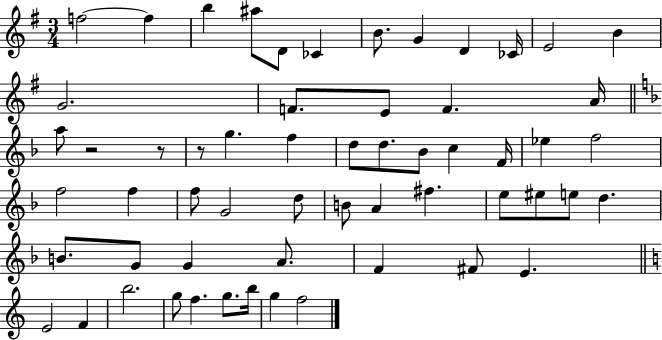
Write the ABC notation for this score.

X:1
T:
M:3/4
L:1/8
K:G
=f4- =f2 | b2 ^a D _C2 | B3/2 G2 D2 _C/2 | E4 B2 |
G6 | =F3/2 E =F3 A/2 ||
K:F
a z4 z | z g3 f2 | d d3/2 B c2 F/2 | _e2 f4 |
f4 f2 | f G4 d | =B A2 ^f3 | e ^e =e d3 |
=B3/2 G G2 A3/2 | F2 ^F E3 ||
K:C
E4 F2 | b6 | g f3 g3/2 b/2 | g2 f4 |]